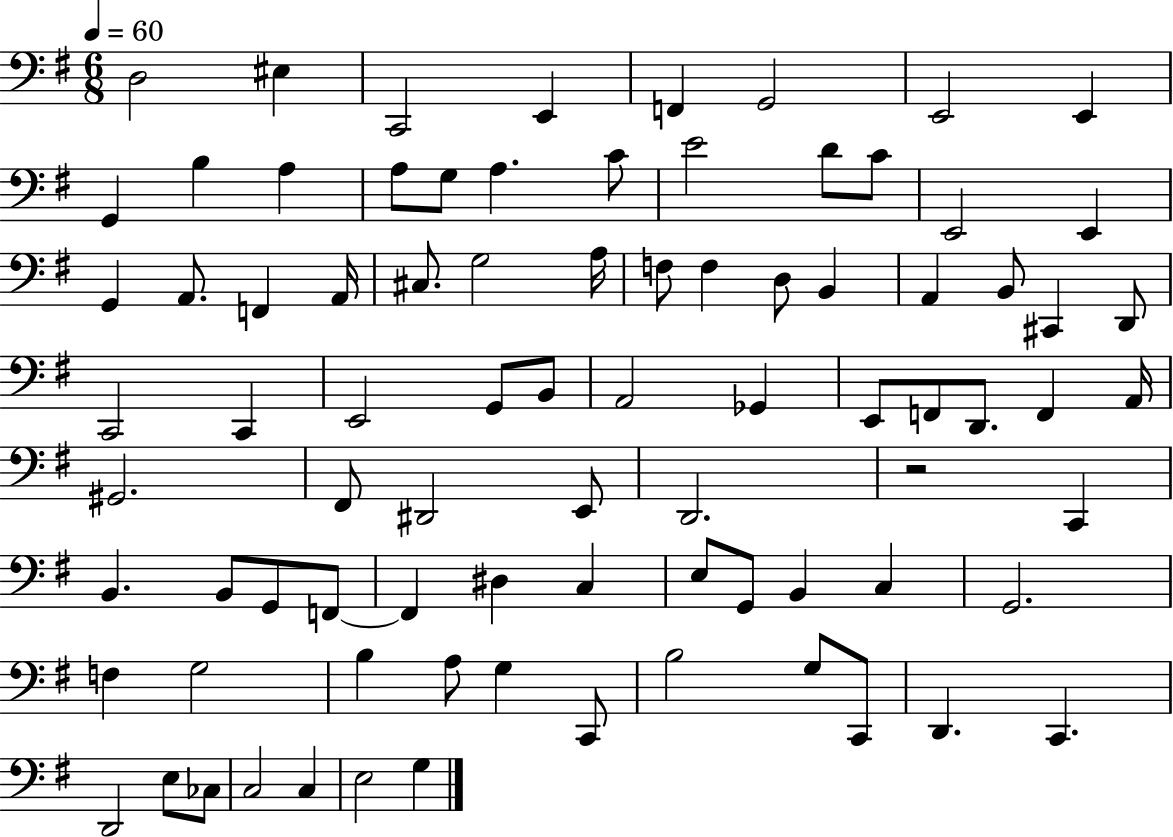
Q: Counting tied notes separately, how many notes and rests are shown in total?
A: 84